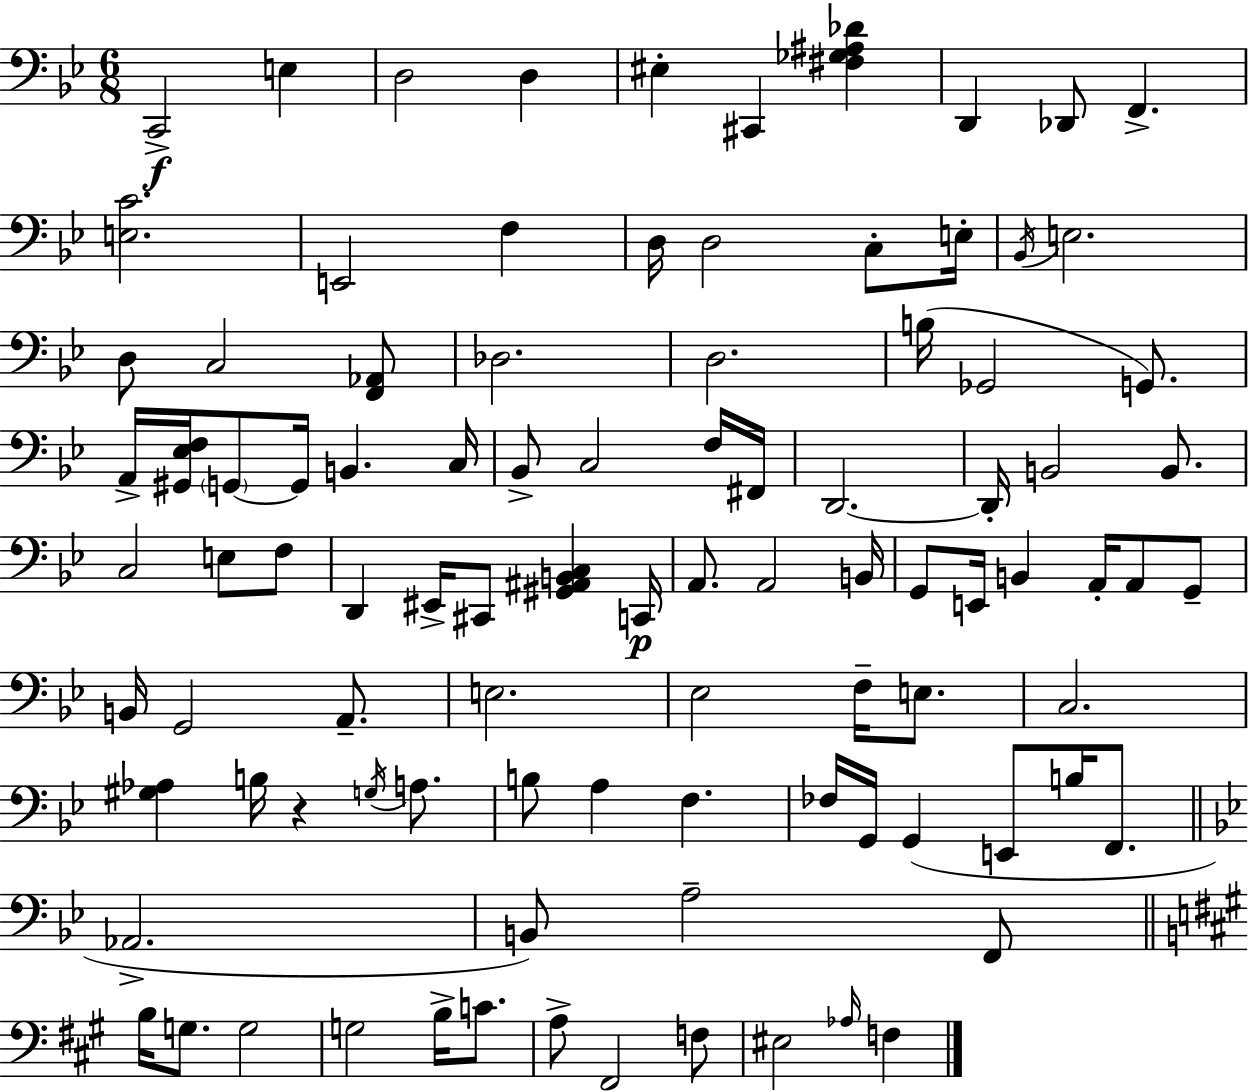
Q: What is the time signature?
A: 6/8